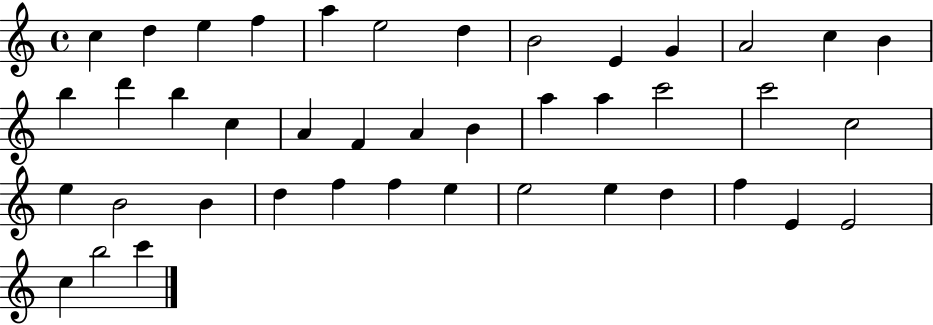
{
  \clef treble
  \time 4/4
  \defaultTimeSignature
  \key c \major
  c''4 d''4 e''4 f''4 | a''4 e''2 d''4 | b'2 e'4 g'4 | a'2 c''4 b'4 | \break b''4 d'''4 b''4 c''4 | a'4 f'4 a'4 b'4 | a''4 a''4 c'''2 | c'''2 c''2 | \break e''4 b'2 b'4 | d''4 f''4 f''4 e''4 | e''2 e''4 d''4 | f''4 e'4 e'2 | \break c''4 b''2 c'''4 | \bar "|."
}